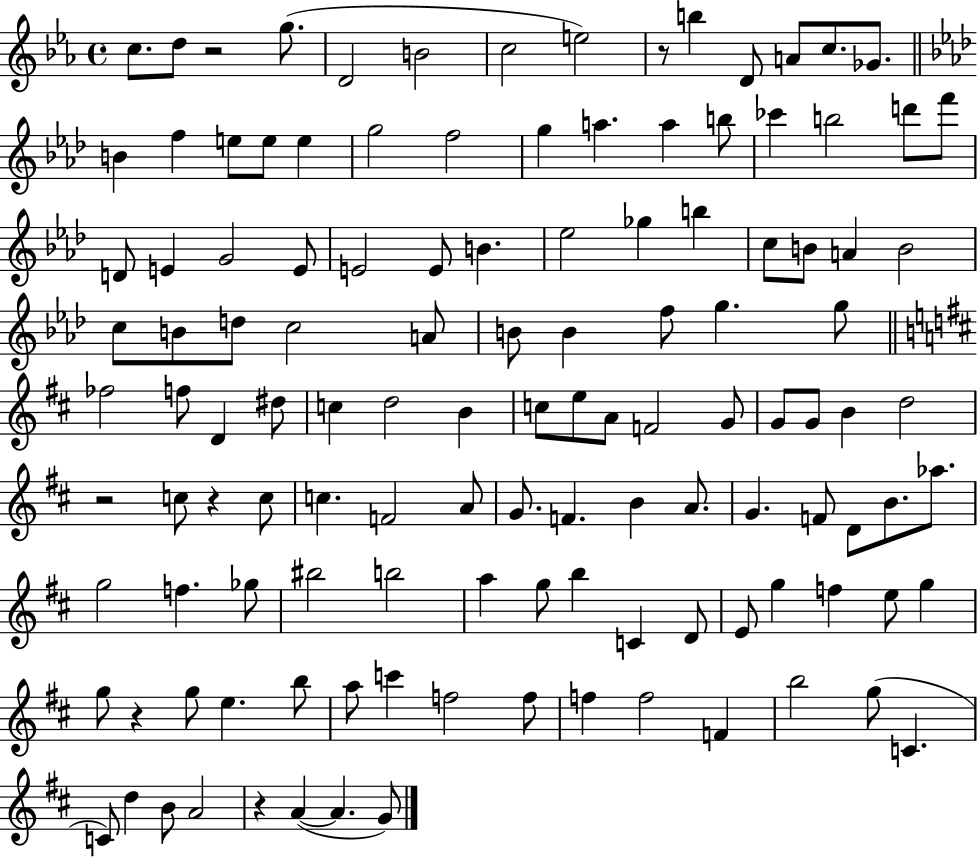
X:1
T:
M:C
L:1/8
K:Eb
c3/2 d z4 (g3/2 | D4 =B4 | c4 =e4) | z =b2 D =A c3/2 _G3/2 ||
K:Ab
=B2 f2 =e =e =e2 | g4 f4 | g2 =a3 =a2 =b | _c'2 =b4 =d' f' |
=D =E2 G4 =E | =E4 =E =B3 | e4 _g2 =b2 | c =B =A2 =B4 |
c =B =d c4 =A | =B =B2 f g3 g ||
K:Bm
_f4 =f D2 ^d | =c2 d4 B2 | =c e A =F4 G | G G B2 d4 |
z4 =c z2 =c | =c3 =F4 A | G3/2 =F3 B2 A3/2 | G3 =F D B3/2 _a3/2 |
g4 =f3 _g | ^b4 =b4 | a2 g b2 =C2 D | E g2 =f2 e g2 |
g z2 g e3 b | a =c'2 =f4 =f | =f2 =f4 =F2 | b4 (g =C3 |
=C) d2 B A4 | z2 (A2- A3 G) |]